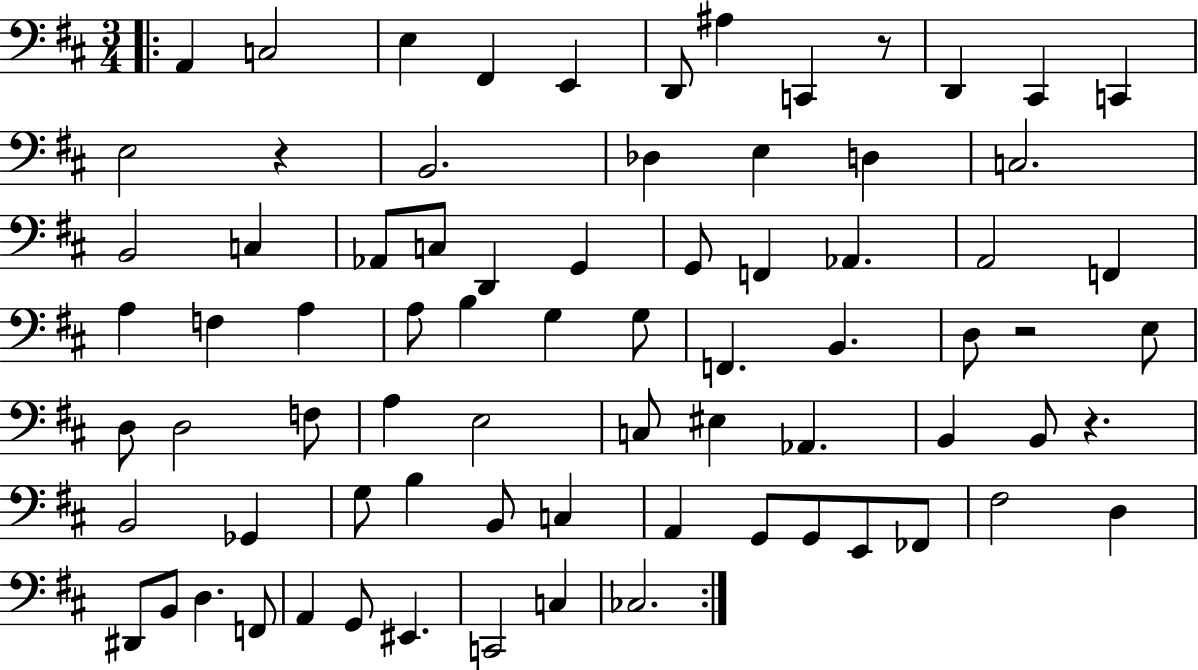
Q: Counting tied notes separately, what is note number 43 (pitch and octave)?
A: A3